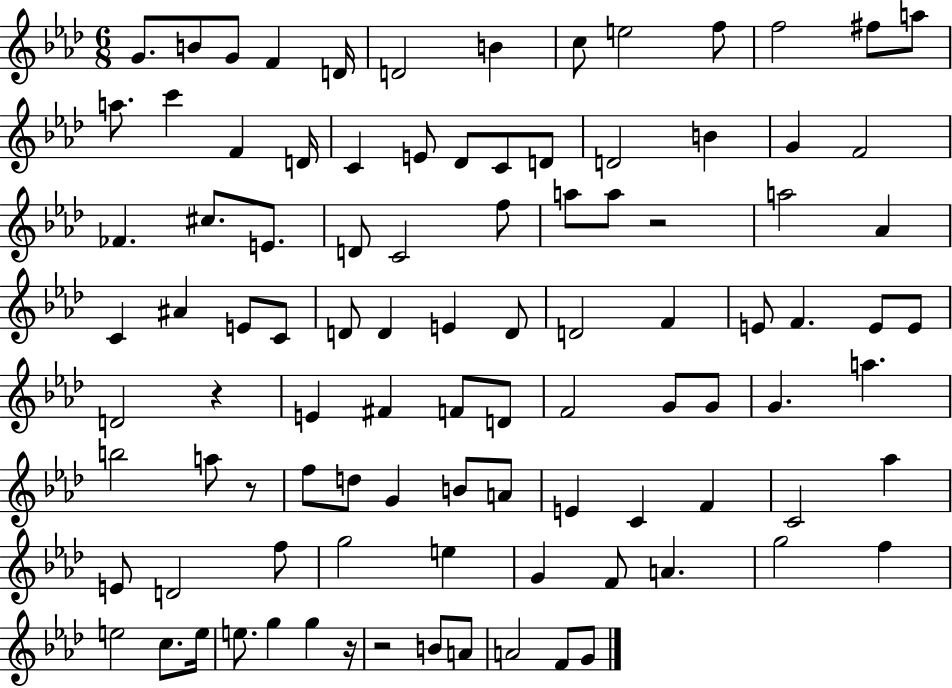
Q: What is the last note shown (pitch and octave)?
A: G4